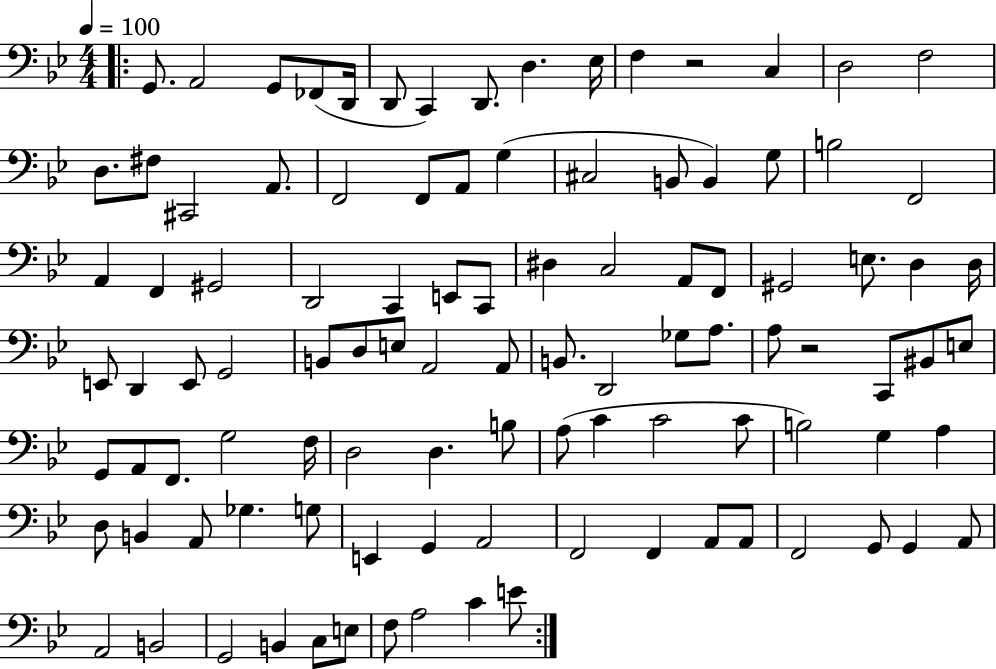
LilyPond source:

{
  \clef bass
  \numericTimeSignature
  \time 4/4
  \key bes \major
  \tempo 4 = 100
  \repeat volta 2 { \bar ".|:" g,8. a,2 g,8 fes,8( d,16 | d,8 c,4) d,8. d4. ees16 | f4 r2 c4 | d2 f2 | \break d8. fis8 cis,2 a,8. | f,2 f,8 a,8 g4( | cis2 b,8 b,4) g8 | b2 f,2 | \break a,4 f,4 gis,2 | d,2 c,4 e,8 c,8 | dis4 c2 a,8 f,8 | gis,2 e8. d4 d16 | \break e,8 d,4 e,8 g,2 | b,8 d8 e8 a,2 a,8 | b,8. d,2 ges8 a8. | a8 r2 c,8 bis,8 e8 | \break g,8 a,8 f,8. g2 f16 | d2 d4. b8 | a8( c'4 c'2 c'8 | b2) g4 a4 | \break d8 b,4 a,8 ges4. g8 | e,4 g,4 a,2 | f,2 f,4 a,8 a,8 | f,2 g,8 g,4 a,8 | \break a,2 b,2 | g,2 b,4 c8 e8 | f8 a2 c'4 e'8 | }
}